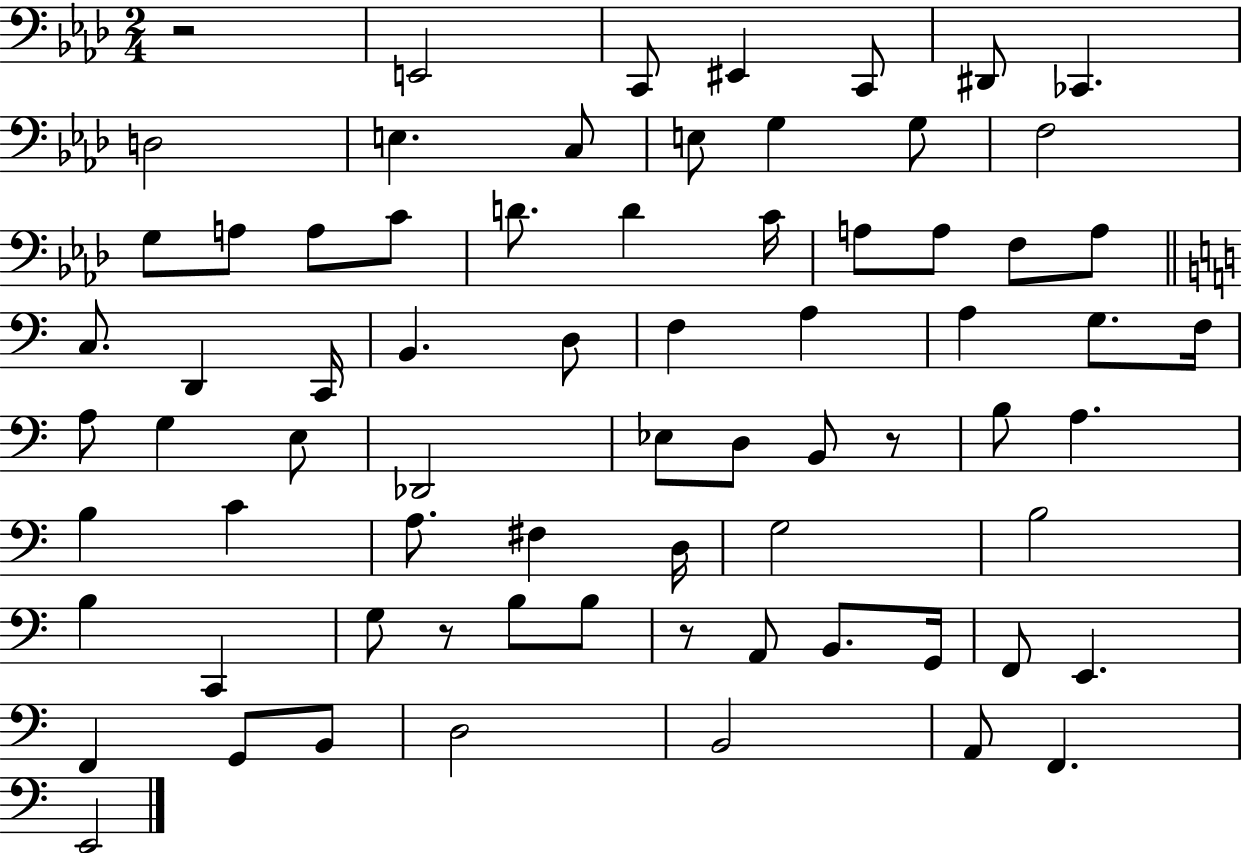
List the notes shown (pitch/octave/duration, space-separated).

R/h E2/h C2/e E#2/q C2/e D#2/e Cb2/q. D3/h E3/q. C3/e E3/e G3/q G3/e F3/h G3/e A3/e A3/e C4/e D4/e. D4/q C4/s A3/e A3/e F3/e A3/e C3/e. D2/q C2/s B2/q. D3/e F3/q A3/q A3/q G3/e. F3/s A3/e G3/q E3/e Db2/h Eb3/e D3/e B2/e R/e B3/e A3/q. B3/q C4/q A3/e. F#3/q D3/s G3/h B3/h B3/q C2/q G3/e R/e B3/e B3/e R/e A2/e B2/e. G2/s F2/e E2/q. F2/q G2/e B2/e D3/h B2/h A2/e F2/q. E2/h